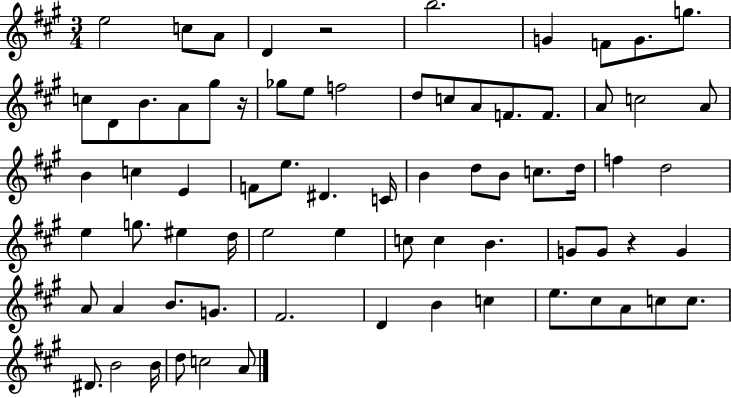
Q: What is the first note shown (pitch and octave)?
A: E5